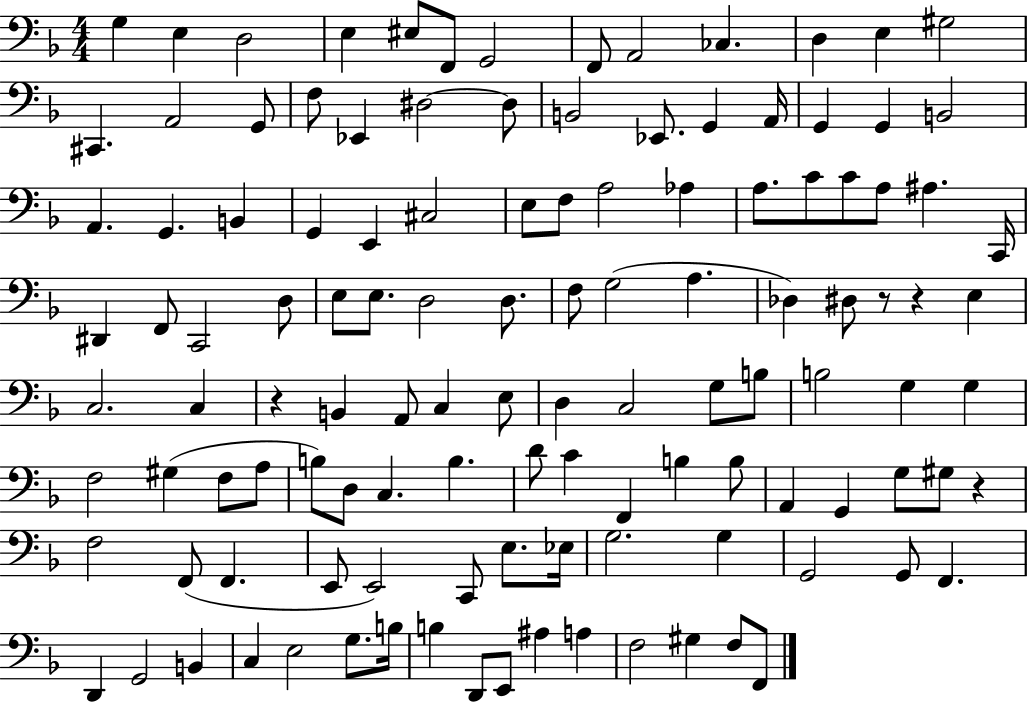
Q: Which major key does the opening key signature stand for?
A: F major